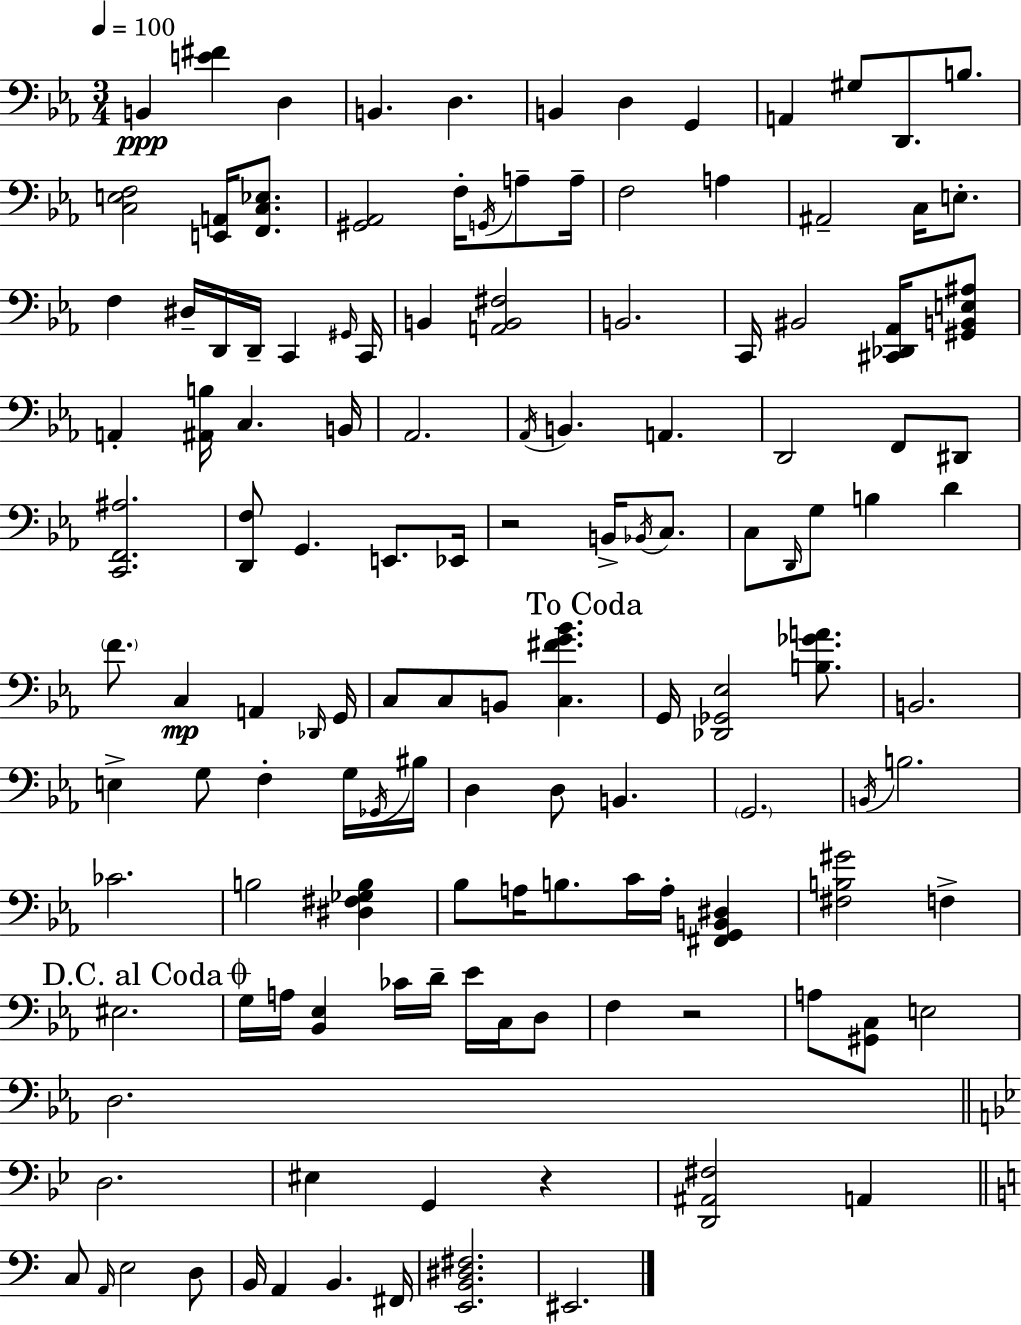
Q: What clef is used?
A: bass